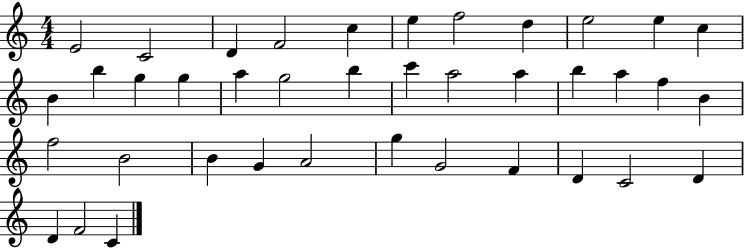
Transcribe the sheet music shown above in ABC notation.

X:1
T:
M:4/4
L:1/8
K:C
E4 C4 | D2 F4 c2 | e2 f4 d2 | e4 e2 c2 |
B2 b2 g2 g2 | a2 g4 b2 | c'2 a4 a2 | b2 a2 f2 B2 |
f4 B4 | B2 G2 A4 | g2 G4 F2 | D2 C4 D2 |
D2 F4 C2 |]